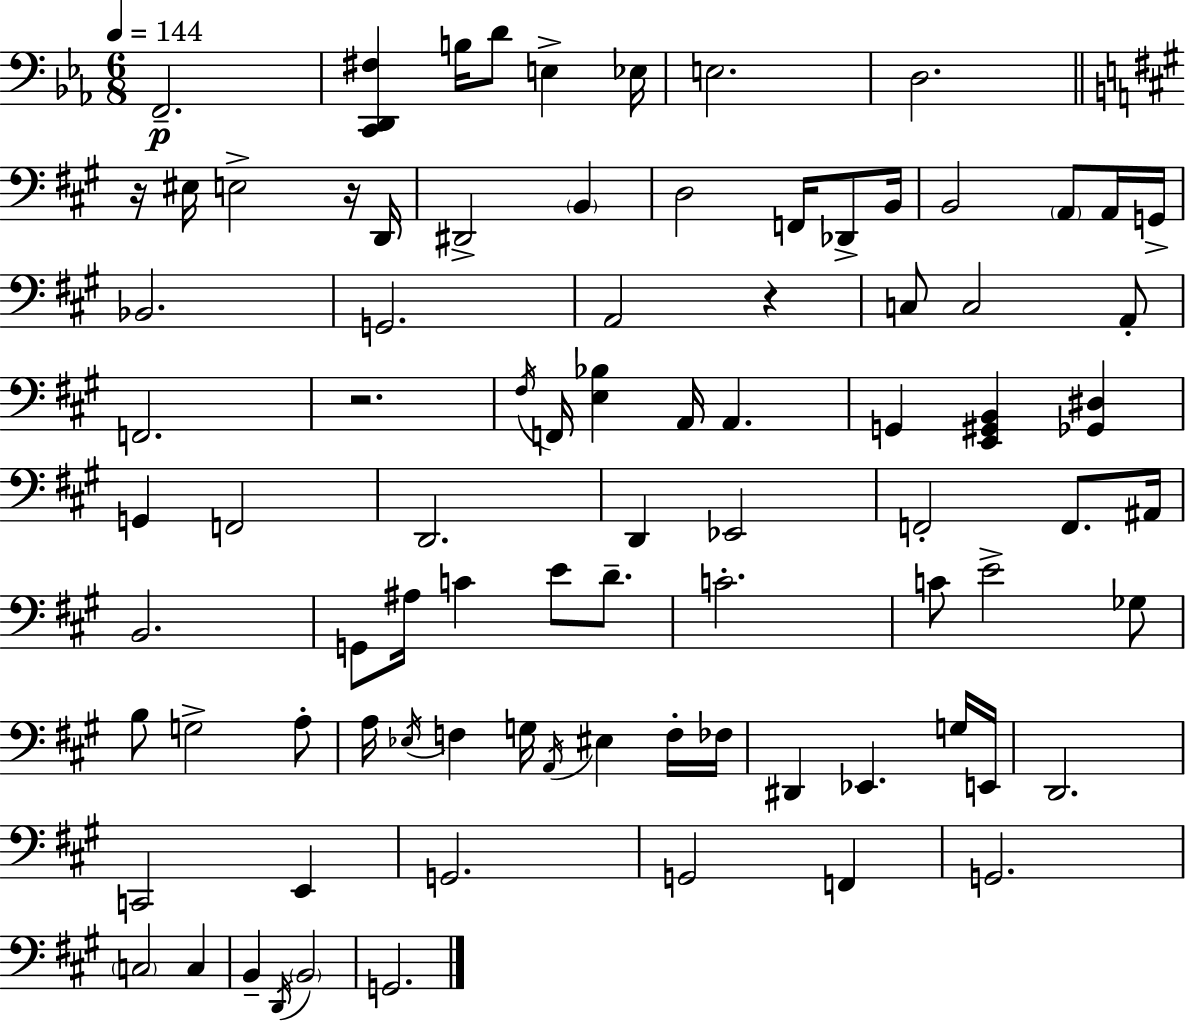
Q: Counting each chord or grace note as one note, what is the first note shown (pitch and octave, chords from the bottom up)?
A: F2